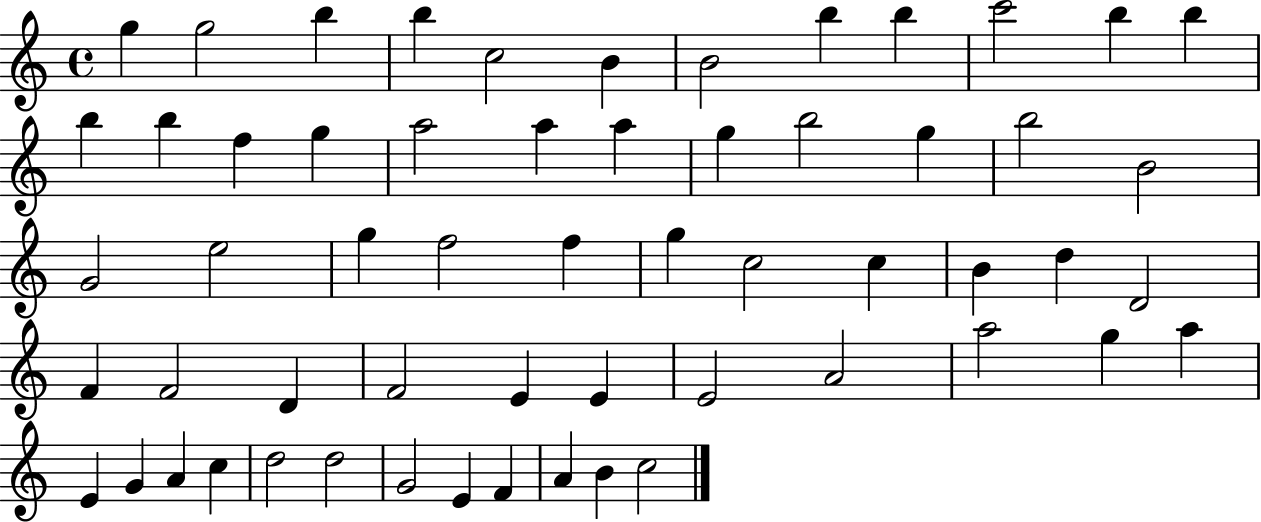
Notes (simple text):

G5/q G5/h B5/q B5/q C5/h B4/q B4/h B5/q B5/q C6/h B5/q B5/q B5/q B5/q F5/q G5/q A5/h A5/q A5/q G5/q B5/h G5/q B5/h B4/h G4/h E5/h G5/q F5/h F5/q G5/q C5/h C5/q B4/q D5/q D4/h F4/q F4/h D4/q F4/h E4/q E4/q E4/h A4/h A5/h G5/q A5/q E4/q G4/q A4/q C5/q D5/h D5/h G4/h E4/q F4/q A4/q B4/q C5/h